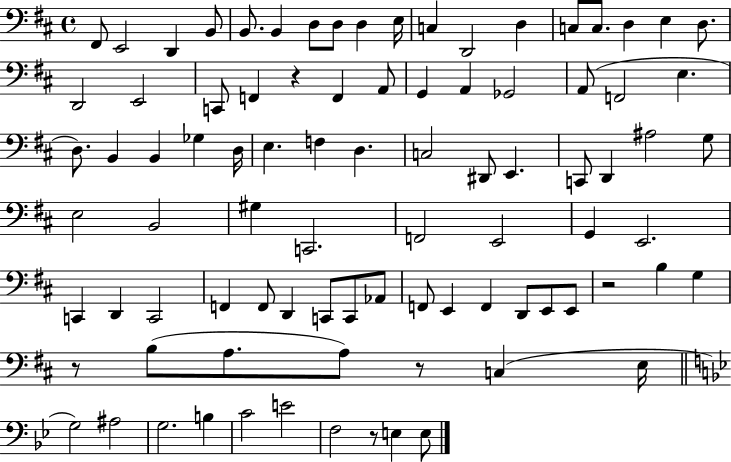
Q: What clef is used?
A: bass